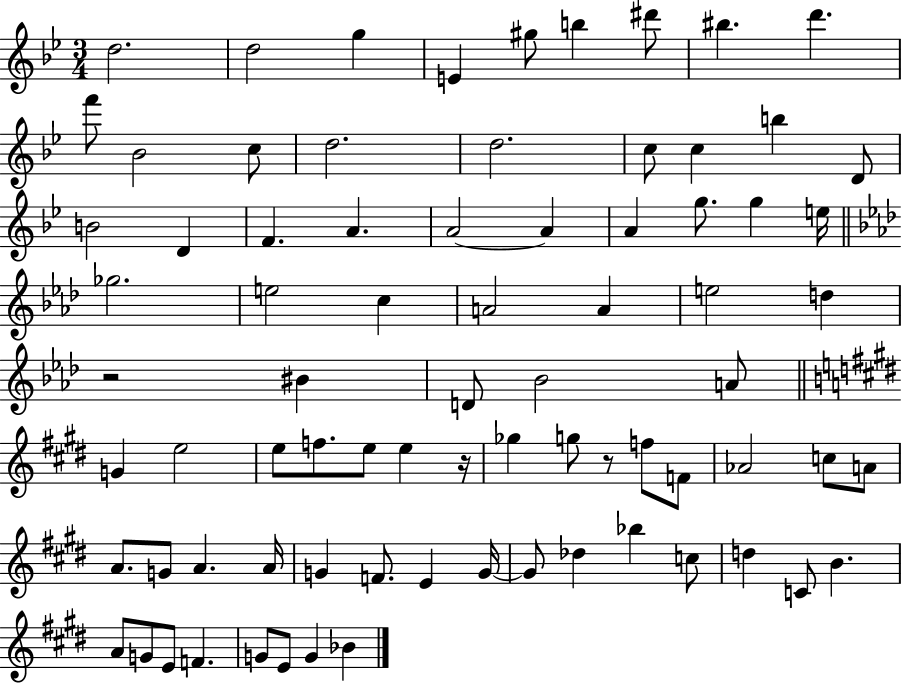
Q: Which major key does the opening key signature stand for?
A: Bb major